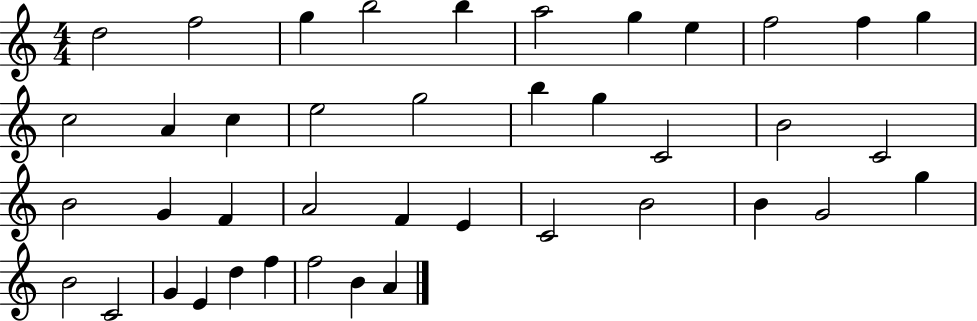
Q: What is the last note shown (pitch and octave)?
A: A4